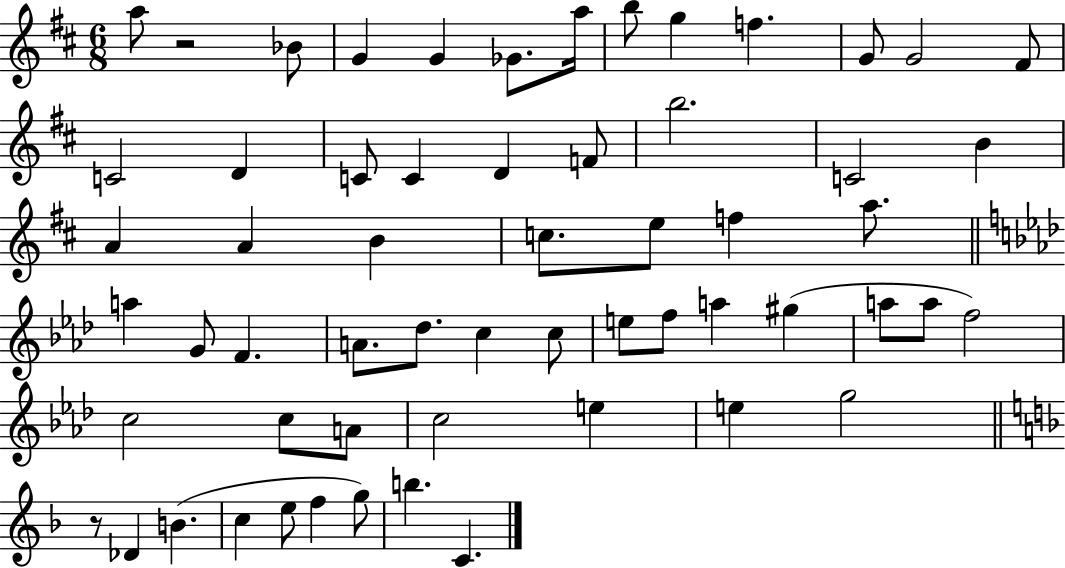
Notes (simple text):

A5/e R/h Bb4/e G4/q G4/q Gb4/e. A5/s B5/e G5/q F5/q. G4/e G4/h F#4/e C4/h D4/q C4/e C4/q D4/q F4/e B5/h. C4/h B4/q A4/q A4/q B4/q C5/e. E5/e F5/q A5/e. A5/q G4/e F4/q. A4/e. Db5/e. C5/q C5/e E5/e F5/e A5/q G#5/q A5/e A5/e F5/h C5/h C5/e A4/e C5/h E5/q E5/q G5/h R/e Db4/q B4/q. C5/q E5/e F5/q G5/e B5/q. C4/q.